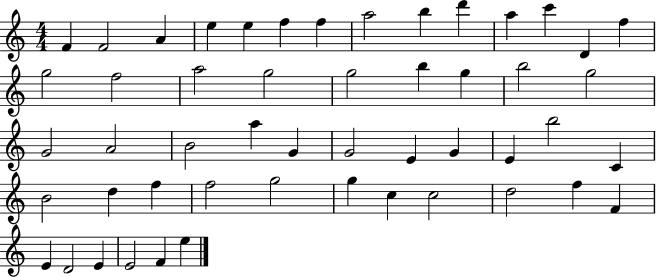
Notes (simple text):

F4/q F4/h A4/q E5/q E5/q F5/q F5/q A5/h B5/q D6/q A5/q C6/q D4/q F5/q G5/h F5/h A5/h G5/h G5/h B5/q G5/q B5/h G5/h G4/h A4/h B4/h A5/q G4/q G4/h E4/q G4/q E4/q B5/h C4/q B4/h D5/q F5/q F5/h G5/h G5/q C5/q C5/h D5/h F5/q F4/q E4/q D4/h E4/q E4/h F4/q E5/q